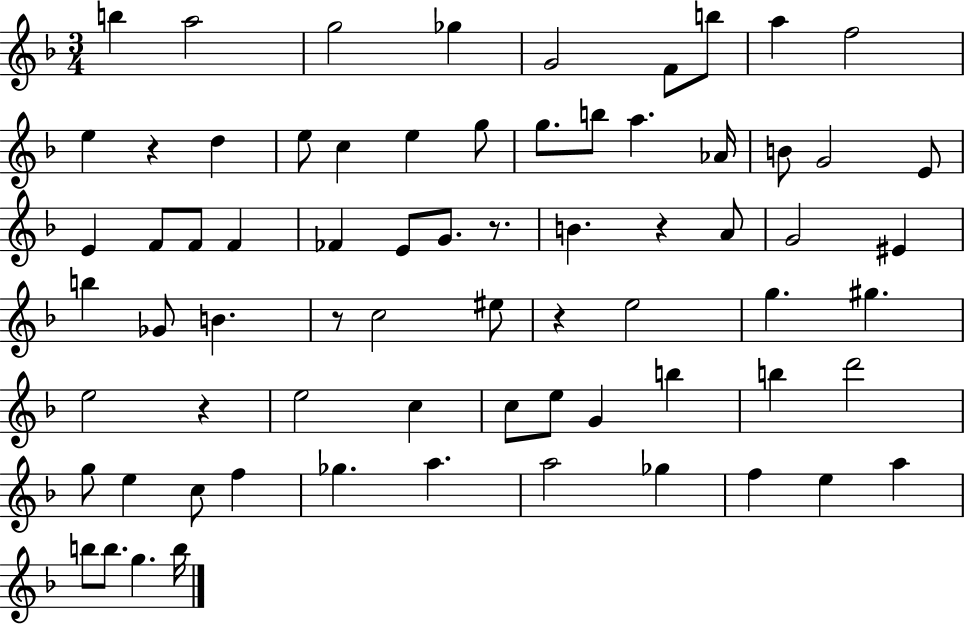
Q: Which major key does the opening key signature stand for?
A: F major